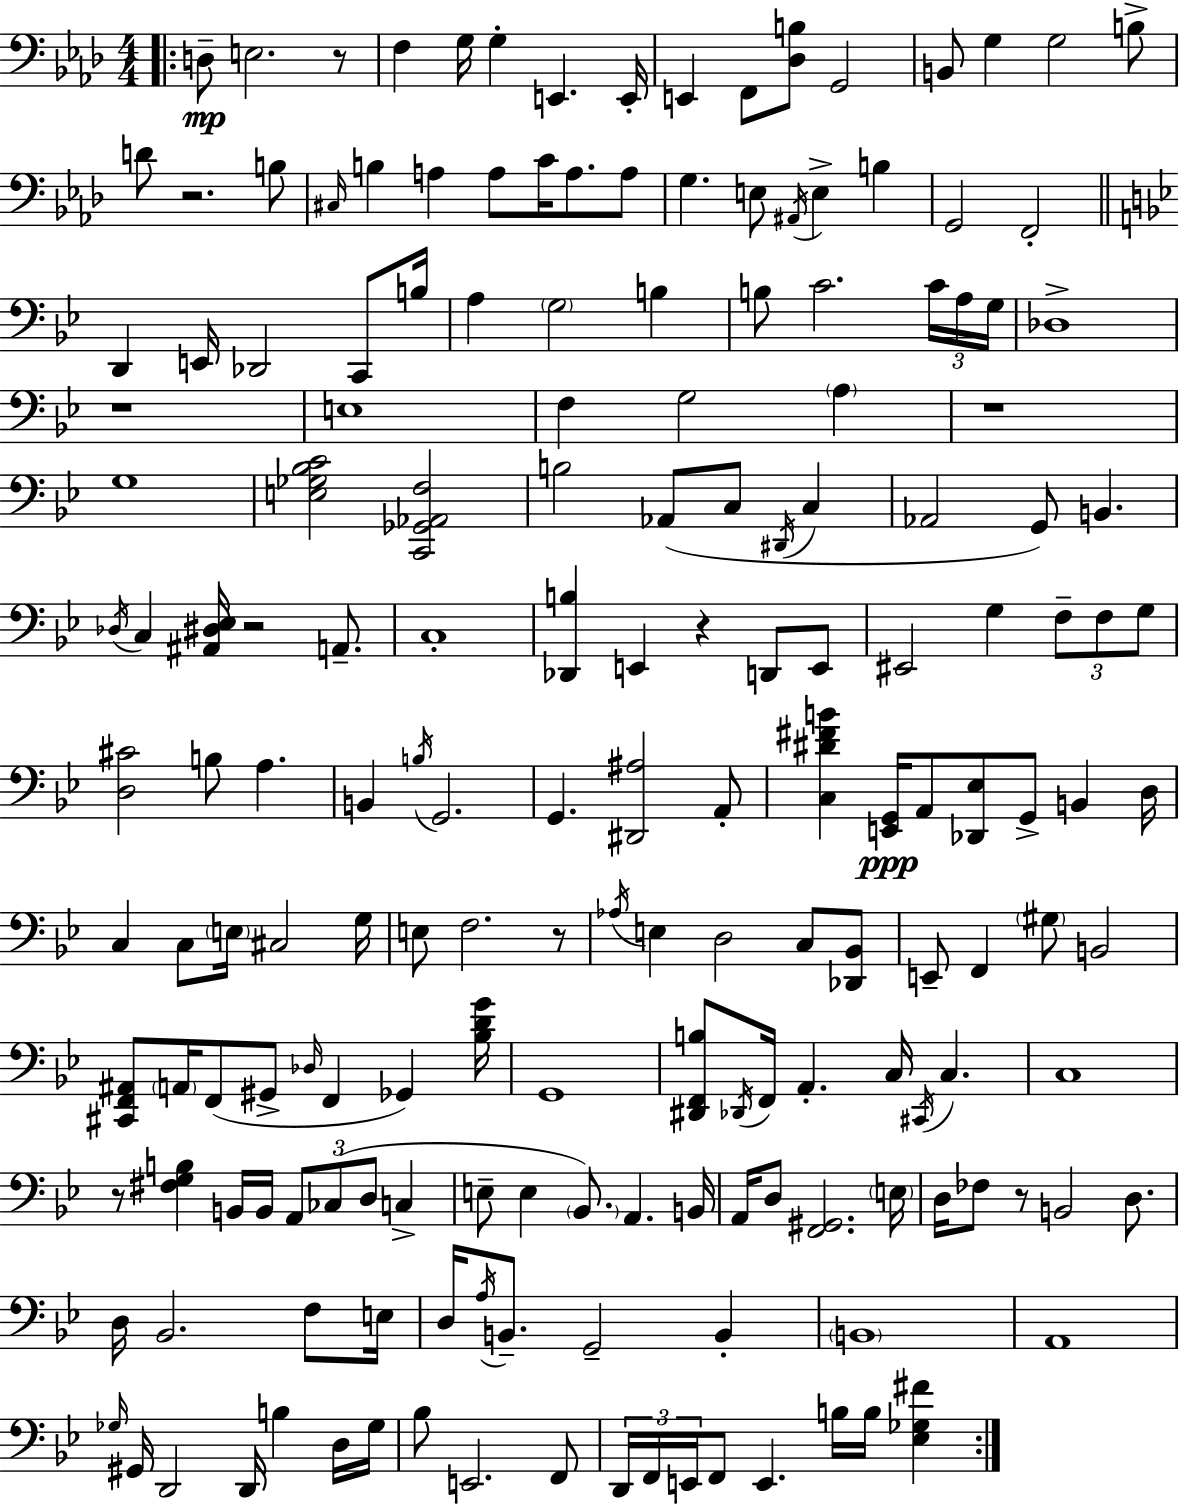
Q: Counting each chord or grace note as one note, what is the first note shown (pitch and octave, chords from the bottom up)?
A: D3